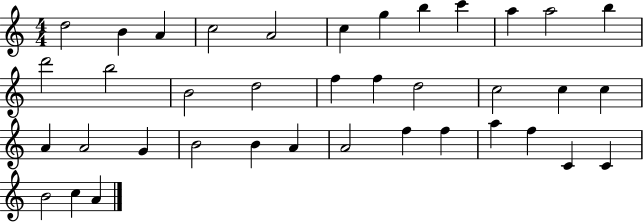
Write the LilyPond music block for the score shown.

{
  \clef treble
  \numericTimeSignature
  \time 4/4
  \key c \major
  d''2 b'4 a'4 | c''2 a'2 | c''4 g''4 b''4 c'''4 | a''4 a''2 b''4 | \break d'''2 b''2 | b'2 d''2 | f''4 f''4 d''2 | c''2 c''4 c''4 | \break a'4 a'2 g'4 | b'2 b'4 a'4 | a'2 f''4 f''4 | a''4 f''4 c'4 c'4 | \break b'2 c''4 a'4 | \bar "|."
}